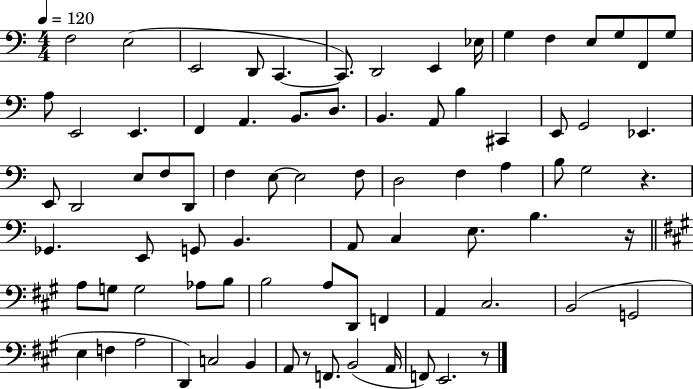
{
  \clef bass
  \numericTimeSignature
  \time 4/4
  \key c \major
  \tempo 4 = 120
  f2 e2( | e,2 d,8 c,4.~ | c,8.) d,2 e,4 ees16 | g4 f4 e8 g8 f,8 g8 | \break a8 e,2 e,4. | f,4 a,4. b,8. d8. | b,4. a,8 b4 cis,4 | e,8 g,2 ees,4. | \break e,8 d,2 e8 f8 d,8 | f4 e8~ e2 f8 | d2 f4 a4 | b8 g2 r4. | \break ges,4. e,8 g,8 b,4. | a,8 c4 e8. b4. r16 | \bar "||" \break \key a \major a8 g8 g2 aes8 b8 | b2 a8 d,8 f,4 | a,4 cis2. | b,2( g,2 | \break e4 f4 a2 | d,4) c2 b,4 | a,8 r8 f,8. b,2( a,16 | f,8) e,2. r8 | \break \bar "|."
}